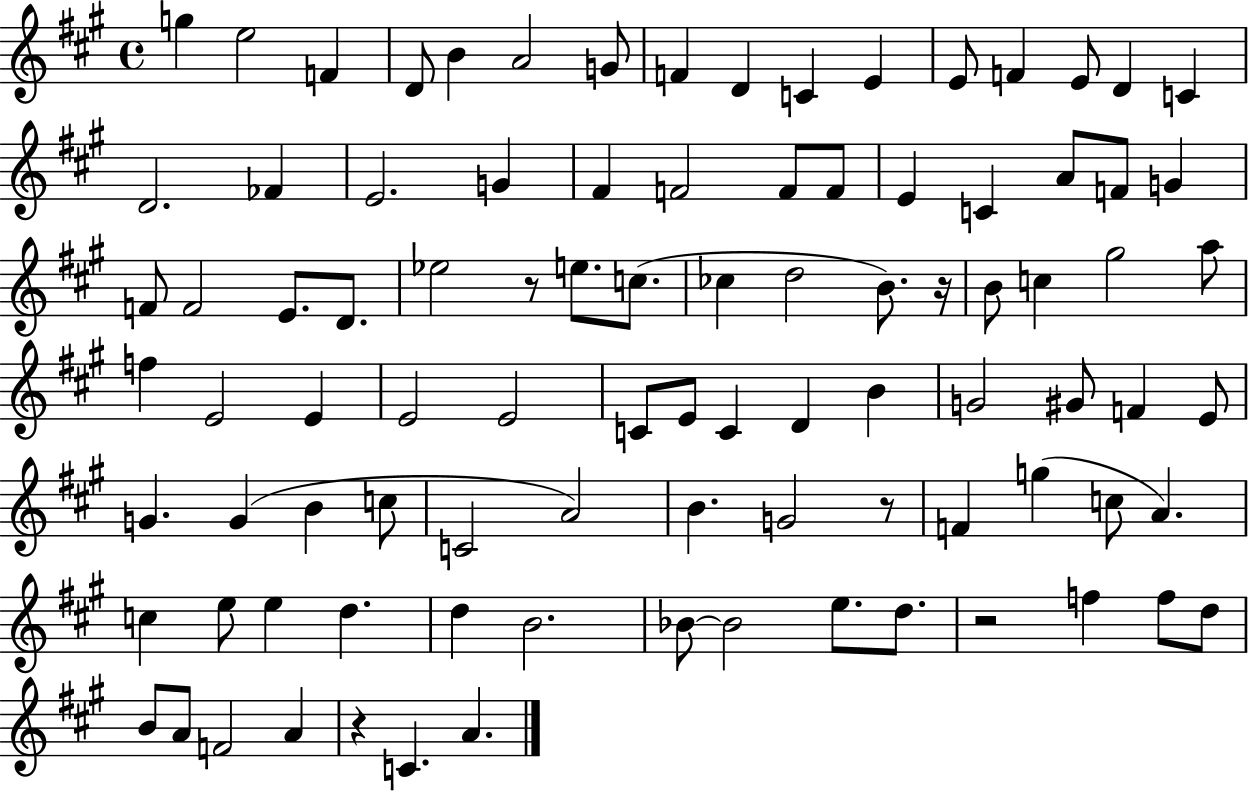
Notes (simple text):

G5/q E5/h F4/q D4/e B4/q A4/h G4/e F4/q D4/q C4/q E4/q E4/e F4/q E4/e D4/q C4/q D4/h. Fb4/q E4/h. G4/q F#4/q F4/h F4/e F4/e E4/q C4/q A4/e F4/e G4/q F4/e F4/h E4/e. D4/e. Eb5/h R/e E5/e. C5/e. Cb5/q D5/h B4/e. R/s B4/e C5/q G#5/h A5/e F5/q E4/h E4/q E4/h E4/h C4/e E4/e C4/q D4/q B4/q G4/h G#4/e F4/q E4/e G4/q. G4/q B4/q C5/e C4/h A4/h B4/q. G4/h R/e F4/q G5/q C5/e A4/q. C5/q E5/e E5/q D5/q. D5/q B4/h. Bb4/e Bb4/h E5/e. D5/e. R/h F5/q F5/e D5/e B4/e A4/e F4/h A4/q R/q C4/q. A4/q.